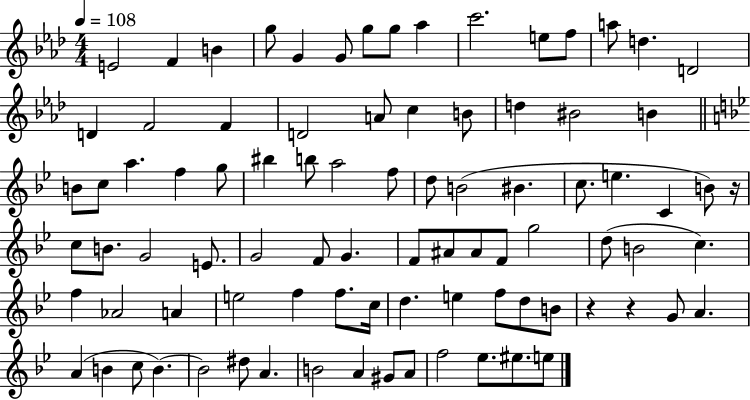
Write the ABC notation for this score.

X:1
T:
M:4/4
L:1/8
Q:1/4=108
K:Ab
=E4 F2 =B2 | g G2 G g g a2 | c'6 =e f | =a =d3 =D4 |
=D2 F4 F2 | =D4 =A c2 =B | =d2 ^B4 =B2 ||
K:Bb
=B c a3 f2 g | ^b2 =b a4 f | d (=B4 ^B3 | c3/2 =e3 C2 =B) z/2 |
c =B3/2 G4 =E3/2 | G4 F G3 | F ^A ^A F g4 | (d =B4 c3) |
f2 _A4 =A2 | =e4 f2 f3/2 c/2 | d3 =e2 f d =B | z2 z2 G A3 |
(A2 =B2 c =B3-) | =B4 ^d A3 | =B4 A2 ^G A | f4 e3/2 ^e3/2 =e |]